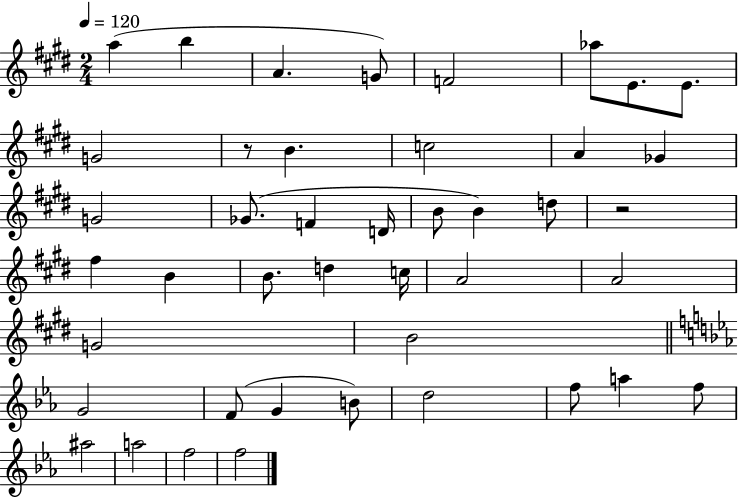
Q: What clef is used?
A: treble